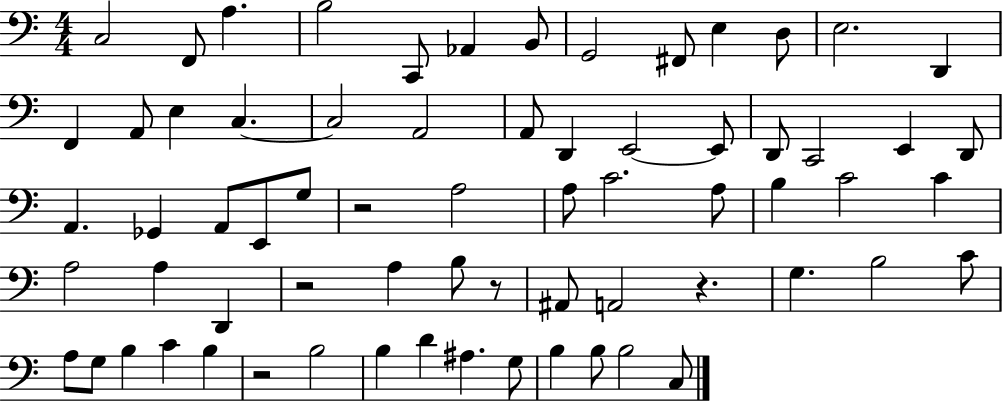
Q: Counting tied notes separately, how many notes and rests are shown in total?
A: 68